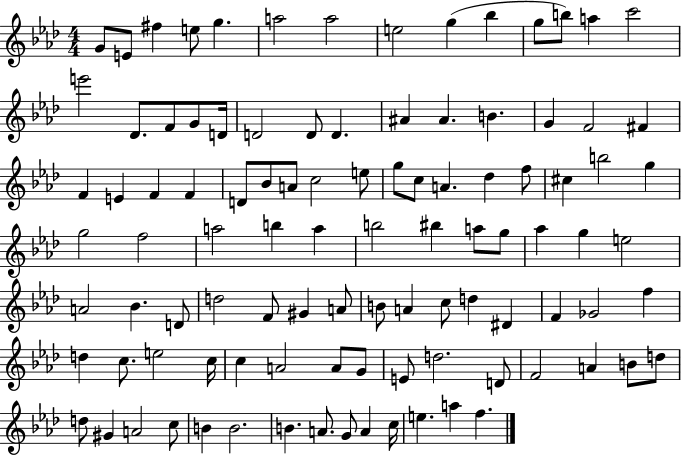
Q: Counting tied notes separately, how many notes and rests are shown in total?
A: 101